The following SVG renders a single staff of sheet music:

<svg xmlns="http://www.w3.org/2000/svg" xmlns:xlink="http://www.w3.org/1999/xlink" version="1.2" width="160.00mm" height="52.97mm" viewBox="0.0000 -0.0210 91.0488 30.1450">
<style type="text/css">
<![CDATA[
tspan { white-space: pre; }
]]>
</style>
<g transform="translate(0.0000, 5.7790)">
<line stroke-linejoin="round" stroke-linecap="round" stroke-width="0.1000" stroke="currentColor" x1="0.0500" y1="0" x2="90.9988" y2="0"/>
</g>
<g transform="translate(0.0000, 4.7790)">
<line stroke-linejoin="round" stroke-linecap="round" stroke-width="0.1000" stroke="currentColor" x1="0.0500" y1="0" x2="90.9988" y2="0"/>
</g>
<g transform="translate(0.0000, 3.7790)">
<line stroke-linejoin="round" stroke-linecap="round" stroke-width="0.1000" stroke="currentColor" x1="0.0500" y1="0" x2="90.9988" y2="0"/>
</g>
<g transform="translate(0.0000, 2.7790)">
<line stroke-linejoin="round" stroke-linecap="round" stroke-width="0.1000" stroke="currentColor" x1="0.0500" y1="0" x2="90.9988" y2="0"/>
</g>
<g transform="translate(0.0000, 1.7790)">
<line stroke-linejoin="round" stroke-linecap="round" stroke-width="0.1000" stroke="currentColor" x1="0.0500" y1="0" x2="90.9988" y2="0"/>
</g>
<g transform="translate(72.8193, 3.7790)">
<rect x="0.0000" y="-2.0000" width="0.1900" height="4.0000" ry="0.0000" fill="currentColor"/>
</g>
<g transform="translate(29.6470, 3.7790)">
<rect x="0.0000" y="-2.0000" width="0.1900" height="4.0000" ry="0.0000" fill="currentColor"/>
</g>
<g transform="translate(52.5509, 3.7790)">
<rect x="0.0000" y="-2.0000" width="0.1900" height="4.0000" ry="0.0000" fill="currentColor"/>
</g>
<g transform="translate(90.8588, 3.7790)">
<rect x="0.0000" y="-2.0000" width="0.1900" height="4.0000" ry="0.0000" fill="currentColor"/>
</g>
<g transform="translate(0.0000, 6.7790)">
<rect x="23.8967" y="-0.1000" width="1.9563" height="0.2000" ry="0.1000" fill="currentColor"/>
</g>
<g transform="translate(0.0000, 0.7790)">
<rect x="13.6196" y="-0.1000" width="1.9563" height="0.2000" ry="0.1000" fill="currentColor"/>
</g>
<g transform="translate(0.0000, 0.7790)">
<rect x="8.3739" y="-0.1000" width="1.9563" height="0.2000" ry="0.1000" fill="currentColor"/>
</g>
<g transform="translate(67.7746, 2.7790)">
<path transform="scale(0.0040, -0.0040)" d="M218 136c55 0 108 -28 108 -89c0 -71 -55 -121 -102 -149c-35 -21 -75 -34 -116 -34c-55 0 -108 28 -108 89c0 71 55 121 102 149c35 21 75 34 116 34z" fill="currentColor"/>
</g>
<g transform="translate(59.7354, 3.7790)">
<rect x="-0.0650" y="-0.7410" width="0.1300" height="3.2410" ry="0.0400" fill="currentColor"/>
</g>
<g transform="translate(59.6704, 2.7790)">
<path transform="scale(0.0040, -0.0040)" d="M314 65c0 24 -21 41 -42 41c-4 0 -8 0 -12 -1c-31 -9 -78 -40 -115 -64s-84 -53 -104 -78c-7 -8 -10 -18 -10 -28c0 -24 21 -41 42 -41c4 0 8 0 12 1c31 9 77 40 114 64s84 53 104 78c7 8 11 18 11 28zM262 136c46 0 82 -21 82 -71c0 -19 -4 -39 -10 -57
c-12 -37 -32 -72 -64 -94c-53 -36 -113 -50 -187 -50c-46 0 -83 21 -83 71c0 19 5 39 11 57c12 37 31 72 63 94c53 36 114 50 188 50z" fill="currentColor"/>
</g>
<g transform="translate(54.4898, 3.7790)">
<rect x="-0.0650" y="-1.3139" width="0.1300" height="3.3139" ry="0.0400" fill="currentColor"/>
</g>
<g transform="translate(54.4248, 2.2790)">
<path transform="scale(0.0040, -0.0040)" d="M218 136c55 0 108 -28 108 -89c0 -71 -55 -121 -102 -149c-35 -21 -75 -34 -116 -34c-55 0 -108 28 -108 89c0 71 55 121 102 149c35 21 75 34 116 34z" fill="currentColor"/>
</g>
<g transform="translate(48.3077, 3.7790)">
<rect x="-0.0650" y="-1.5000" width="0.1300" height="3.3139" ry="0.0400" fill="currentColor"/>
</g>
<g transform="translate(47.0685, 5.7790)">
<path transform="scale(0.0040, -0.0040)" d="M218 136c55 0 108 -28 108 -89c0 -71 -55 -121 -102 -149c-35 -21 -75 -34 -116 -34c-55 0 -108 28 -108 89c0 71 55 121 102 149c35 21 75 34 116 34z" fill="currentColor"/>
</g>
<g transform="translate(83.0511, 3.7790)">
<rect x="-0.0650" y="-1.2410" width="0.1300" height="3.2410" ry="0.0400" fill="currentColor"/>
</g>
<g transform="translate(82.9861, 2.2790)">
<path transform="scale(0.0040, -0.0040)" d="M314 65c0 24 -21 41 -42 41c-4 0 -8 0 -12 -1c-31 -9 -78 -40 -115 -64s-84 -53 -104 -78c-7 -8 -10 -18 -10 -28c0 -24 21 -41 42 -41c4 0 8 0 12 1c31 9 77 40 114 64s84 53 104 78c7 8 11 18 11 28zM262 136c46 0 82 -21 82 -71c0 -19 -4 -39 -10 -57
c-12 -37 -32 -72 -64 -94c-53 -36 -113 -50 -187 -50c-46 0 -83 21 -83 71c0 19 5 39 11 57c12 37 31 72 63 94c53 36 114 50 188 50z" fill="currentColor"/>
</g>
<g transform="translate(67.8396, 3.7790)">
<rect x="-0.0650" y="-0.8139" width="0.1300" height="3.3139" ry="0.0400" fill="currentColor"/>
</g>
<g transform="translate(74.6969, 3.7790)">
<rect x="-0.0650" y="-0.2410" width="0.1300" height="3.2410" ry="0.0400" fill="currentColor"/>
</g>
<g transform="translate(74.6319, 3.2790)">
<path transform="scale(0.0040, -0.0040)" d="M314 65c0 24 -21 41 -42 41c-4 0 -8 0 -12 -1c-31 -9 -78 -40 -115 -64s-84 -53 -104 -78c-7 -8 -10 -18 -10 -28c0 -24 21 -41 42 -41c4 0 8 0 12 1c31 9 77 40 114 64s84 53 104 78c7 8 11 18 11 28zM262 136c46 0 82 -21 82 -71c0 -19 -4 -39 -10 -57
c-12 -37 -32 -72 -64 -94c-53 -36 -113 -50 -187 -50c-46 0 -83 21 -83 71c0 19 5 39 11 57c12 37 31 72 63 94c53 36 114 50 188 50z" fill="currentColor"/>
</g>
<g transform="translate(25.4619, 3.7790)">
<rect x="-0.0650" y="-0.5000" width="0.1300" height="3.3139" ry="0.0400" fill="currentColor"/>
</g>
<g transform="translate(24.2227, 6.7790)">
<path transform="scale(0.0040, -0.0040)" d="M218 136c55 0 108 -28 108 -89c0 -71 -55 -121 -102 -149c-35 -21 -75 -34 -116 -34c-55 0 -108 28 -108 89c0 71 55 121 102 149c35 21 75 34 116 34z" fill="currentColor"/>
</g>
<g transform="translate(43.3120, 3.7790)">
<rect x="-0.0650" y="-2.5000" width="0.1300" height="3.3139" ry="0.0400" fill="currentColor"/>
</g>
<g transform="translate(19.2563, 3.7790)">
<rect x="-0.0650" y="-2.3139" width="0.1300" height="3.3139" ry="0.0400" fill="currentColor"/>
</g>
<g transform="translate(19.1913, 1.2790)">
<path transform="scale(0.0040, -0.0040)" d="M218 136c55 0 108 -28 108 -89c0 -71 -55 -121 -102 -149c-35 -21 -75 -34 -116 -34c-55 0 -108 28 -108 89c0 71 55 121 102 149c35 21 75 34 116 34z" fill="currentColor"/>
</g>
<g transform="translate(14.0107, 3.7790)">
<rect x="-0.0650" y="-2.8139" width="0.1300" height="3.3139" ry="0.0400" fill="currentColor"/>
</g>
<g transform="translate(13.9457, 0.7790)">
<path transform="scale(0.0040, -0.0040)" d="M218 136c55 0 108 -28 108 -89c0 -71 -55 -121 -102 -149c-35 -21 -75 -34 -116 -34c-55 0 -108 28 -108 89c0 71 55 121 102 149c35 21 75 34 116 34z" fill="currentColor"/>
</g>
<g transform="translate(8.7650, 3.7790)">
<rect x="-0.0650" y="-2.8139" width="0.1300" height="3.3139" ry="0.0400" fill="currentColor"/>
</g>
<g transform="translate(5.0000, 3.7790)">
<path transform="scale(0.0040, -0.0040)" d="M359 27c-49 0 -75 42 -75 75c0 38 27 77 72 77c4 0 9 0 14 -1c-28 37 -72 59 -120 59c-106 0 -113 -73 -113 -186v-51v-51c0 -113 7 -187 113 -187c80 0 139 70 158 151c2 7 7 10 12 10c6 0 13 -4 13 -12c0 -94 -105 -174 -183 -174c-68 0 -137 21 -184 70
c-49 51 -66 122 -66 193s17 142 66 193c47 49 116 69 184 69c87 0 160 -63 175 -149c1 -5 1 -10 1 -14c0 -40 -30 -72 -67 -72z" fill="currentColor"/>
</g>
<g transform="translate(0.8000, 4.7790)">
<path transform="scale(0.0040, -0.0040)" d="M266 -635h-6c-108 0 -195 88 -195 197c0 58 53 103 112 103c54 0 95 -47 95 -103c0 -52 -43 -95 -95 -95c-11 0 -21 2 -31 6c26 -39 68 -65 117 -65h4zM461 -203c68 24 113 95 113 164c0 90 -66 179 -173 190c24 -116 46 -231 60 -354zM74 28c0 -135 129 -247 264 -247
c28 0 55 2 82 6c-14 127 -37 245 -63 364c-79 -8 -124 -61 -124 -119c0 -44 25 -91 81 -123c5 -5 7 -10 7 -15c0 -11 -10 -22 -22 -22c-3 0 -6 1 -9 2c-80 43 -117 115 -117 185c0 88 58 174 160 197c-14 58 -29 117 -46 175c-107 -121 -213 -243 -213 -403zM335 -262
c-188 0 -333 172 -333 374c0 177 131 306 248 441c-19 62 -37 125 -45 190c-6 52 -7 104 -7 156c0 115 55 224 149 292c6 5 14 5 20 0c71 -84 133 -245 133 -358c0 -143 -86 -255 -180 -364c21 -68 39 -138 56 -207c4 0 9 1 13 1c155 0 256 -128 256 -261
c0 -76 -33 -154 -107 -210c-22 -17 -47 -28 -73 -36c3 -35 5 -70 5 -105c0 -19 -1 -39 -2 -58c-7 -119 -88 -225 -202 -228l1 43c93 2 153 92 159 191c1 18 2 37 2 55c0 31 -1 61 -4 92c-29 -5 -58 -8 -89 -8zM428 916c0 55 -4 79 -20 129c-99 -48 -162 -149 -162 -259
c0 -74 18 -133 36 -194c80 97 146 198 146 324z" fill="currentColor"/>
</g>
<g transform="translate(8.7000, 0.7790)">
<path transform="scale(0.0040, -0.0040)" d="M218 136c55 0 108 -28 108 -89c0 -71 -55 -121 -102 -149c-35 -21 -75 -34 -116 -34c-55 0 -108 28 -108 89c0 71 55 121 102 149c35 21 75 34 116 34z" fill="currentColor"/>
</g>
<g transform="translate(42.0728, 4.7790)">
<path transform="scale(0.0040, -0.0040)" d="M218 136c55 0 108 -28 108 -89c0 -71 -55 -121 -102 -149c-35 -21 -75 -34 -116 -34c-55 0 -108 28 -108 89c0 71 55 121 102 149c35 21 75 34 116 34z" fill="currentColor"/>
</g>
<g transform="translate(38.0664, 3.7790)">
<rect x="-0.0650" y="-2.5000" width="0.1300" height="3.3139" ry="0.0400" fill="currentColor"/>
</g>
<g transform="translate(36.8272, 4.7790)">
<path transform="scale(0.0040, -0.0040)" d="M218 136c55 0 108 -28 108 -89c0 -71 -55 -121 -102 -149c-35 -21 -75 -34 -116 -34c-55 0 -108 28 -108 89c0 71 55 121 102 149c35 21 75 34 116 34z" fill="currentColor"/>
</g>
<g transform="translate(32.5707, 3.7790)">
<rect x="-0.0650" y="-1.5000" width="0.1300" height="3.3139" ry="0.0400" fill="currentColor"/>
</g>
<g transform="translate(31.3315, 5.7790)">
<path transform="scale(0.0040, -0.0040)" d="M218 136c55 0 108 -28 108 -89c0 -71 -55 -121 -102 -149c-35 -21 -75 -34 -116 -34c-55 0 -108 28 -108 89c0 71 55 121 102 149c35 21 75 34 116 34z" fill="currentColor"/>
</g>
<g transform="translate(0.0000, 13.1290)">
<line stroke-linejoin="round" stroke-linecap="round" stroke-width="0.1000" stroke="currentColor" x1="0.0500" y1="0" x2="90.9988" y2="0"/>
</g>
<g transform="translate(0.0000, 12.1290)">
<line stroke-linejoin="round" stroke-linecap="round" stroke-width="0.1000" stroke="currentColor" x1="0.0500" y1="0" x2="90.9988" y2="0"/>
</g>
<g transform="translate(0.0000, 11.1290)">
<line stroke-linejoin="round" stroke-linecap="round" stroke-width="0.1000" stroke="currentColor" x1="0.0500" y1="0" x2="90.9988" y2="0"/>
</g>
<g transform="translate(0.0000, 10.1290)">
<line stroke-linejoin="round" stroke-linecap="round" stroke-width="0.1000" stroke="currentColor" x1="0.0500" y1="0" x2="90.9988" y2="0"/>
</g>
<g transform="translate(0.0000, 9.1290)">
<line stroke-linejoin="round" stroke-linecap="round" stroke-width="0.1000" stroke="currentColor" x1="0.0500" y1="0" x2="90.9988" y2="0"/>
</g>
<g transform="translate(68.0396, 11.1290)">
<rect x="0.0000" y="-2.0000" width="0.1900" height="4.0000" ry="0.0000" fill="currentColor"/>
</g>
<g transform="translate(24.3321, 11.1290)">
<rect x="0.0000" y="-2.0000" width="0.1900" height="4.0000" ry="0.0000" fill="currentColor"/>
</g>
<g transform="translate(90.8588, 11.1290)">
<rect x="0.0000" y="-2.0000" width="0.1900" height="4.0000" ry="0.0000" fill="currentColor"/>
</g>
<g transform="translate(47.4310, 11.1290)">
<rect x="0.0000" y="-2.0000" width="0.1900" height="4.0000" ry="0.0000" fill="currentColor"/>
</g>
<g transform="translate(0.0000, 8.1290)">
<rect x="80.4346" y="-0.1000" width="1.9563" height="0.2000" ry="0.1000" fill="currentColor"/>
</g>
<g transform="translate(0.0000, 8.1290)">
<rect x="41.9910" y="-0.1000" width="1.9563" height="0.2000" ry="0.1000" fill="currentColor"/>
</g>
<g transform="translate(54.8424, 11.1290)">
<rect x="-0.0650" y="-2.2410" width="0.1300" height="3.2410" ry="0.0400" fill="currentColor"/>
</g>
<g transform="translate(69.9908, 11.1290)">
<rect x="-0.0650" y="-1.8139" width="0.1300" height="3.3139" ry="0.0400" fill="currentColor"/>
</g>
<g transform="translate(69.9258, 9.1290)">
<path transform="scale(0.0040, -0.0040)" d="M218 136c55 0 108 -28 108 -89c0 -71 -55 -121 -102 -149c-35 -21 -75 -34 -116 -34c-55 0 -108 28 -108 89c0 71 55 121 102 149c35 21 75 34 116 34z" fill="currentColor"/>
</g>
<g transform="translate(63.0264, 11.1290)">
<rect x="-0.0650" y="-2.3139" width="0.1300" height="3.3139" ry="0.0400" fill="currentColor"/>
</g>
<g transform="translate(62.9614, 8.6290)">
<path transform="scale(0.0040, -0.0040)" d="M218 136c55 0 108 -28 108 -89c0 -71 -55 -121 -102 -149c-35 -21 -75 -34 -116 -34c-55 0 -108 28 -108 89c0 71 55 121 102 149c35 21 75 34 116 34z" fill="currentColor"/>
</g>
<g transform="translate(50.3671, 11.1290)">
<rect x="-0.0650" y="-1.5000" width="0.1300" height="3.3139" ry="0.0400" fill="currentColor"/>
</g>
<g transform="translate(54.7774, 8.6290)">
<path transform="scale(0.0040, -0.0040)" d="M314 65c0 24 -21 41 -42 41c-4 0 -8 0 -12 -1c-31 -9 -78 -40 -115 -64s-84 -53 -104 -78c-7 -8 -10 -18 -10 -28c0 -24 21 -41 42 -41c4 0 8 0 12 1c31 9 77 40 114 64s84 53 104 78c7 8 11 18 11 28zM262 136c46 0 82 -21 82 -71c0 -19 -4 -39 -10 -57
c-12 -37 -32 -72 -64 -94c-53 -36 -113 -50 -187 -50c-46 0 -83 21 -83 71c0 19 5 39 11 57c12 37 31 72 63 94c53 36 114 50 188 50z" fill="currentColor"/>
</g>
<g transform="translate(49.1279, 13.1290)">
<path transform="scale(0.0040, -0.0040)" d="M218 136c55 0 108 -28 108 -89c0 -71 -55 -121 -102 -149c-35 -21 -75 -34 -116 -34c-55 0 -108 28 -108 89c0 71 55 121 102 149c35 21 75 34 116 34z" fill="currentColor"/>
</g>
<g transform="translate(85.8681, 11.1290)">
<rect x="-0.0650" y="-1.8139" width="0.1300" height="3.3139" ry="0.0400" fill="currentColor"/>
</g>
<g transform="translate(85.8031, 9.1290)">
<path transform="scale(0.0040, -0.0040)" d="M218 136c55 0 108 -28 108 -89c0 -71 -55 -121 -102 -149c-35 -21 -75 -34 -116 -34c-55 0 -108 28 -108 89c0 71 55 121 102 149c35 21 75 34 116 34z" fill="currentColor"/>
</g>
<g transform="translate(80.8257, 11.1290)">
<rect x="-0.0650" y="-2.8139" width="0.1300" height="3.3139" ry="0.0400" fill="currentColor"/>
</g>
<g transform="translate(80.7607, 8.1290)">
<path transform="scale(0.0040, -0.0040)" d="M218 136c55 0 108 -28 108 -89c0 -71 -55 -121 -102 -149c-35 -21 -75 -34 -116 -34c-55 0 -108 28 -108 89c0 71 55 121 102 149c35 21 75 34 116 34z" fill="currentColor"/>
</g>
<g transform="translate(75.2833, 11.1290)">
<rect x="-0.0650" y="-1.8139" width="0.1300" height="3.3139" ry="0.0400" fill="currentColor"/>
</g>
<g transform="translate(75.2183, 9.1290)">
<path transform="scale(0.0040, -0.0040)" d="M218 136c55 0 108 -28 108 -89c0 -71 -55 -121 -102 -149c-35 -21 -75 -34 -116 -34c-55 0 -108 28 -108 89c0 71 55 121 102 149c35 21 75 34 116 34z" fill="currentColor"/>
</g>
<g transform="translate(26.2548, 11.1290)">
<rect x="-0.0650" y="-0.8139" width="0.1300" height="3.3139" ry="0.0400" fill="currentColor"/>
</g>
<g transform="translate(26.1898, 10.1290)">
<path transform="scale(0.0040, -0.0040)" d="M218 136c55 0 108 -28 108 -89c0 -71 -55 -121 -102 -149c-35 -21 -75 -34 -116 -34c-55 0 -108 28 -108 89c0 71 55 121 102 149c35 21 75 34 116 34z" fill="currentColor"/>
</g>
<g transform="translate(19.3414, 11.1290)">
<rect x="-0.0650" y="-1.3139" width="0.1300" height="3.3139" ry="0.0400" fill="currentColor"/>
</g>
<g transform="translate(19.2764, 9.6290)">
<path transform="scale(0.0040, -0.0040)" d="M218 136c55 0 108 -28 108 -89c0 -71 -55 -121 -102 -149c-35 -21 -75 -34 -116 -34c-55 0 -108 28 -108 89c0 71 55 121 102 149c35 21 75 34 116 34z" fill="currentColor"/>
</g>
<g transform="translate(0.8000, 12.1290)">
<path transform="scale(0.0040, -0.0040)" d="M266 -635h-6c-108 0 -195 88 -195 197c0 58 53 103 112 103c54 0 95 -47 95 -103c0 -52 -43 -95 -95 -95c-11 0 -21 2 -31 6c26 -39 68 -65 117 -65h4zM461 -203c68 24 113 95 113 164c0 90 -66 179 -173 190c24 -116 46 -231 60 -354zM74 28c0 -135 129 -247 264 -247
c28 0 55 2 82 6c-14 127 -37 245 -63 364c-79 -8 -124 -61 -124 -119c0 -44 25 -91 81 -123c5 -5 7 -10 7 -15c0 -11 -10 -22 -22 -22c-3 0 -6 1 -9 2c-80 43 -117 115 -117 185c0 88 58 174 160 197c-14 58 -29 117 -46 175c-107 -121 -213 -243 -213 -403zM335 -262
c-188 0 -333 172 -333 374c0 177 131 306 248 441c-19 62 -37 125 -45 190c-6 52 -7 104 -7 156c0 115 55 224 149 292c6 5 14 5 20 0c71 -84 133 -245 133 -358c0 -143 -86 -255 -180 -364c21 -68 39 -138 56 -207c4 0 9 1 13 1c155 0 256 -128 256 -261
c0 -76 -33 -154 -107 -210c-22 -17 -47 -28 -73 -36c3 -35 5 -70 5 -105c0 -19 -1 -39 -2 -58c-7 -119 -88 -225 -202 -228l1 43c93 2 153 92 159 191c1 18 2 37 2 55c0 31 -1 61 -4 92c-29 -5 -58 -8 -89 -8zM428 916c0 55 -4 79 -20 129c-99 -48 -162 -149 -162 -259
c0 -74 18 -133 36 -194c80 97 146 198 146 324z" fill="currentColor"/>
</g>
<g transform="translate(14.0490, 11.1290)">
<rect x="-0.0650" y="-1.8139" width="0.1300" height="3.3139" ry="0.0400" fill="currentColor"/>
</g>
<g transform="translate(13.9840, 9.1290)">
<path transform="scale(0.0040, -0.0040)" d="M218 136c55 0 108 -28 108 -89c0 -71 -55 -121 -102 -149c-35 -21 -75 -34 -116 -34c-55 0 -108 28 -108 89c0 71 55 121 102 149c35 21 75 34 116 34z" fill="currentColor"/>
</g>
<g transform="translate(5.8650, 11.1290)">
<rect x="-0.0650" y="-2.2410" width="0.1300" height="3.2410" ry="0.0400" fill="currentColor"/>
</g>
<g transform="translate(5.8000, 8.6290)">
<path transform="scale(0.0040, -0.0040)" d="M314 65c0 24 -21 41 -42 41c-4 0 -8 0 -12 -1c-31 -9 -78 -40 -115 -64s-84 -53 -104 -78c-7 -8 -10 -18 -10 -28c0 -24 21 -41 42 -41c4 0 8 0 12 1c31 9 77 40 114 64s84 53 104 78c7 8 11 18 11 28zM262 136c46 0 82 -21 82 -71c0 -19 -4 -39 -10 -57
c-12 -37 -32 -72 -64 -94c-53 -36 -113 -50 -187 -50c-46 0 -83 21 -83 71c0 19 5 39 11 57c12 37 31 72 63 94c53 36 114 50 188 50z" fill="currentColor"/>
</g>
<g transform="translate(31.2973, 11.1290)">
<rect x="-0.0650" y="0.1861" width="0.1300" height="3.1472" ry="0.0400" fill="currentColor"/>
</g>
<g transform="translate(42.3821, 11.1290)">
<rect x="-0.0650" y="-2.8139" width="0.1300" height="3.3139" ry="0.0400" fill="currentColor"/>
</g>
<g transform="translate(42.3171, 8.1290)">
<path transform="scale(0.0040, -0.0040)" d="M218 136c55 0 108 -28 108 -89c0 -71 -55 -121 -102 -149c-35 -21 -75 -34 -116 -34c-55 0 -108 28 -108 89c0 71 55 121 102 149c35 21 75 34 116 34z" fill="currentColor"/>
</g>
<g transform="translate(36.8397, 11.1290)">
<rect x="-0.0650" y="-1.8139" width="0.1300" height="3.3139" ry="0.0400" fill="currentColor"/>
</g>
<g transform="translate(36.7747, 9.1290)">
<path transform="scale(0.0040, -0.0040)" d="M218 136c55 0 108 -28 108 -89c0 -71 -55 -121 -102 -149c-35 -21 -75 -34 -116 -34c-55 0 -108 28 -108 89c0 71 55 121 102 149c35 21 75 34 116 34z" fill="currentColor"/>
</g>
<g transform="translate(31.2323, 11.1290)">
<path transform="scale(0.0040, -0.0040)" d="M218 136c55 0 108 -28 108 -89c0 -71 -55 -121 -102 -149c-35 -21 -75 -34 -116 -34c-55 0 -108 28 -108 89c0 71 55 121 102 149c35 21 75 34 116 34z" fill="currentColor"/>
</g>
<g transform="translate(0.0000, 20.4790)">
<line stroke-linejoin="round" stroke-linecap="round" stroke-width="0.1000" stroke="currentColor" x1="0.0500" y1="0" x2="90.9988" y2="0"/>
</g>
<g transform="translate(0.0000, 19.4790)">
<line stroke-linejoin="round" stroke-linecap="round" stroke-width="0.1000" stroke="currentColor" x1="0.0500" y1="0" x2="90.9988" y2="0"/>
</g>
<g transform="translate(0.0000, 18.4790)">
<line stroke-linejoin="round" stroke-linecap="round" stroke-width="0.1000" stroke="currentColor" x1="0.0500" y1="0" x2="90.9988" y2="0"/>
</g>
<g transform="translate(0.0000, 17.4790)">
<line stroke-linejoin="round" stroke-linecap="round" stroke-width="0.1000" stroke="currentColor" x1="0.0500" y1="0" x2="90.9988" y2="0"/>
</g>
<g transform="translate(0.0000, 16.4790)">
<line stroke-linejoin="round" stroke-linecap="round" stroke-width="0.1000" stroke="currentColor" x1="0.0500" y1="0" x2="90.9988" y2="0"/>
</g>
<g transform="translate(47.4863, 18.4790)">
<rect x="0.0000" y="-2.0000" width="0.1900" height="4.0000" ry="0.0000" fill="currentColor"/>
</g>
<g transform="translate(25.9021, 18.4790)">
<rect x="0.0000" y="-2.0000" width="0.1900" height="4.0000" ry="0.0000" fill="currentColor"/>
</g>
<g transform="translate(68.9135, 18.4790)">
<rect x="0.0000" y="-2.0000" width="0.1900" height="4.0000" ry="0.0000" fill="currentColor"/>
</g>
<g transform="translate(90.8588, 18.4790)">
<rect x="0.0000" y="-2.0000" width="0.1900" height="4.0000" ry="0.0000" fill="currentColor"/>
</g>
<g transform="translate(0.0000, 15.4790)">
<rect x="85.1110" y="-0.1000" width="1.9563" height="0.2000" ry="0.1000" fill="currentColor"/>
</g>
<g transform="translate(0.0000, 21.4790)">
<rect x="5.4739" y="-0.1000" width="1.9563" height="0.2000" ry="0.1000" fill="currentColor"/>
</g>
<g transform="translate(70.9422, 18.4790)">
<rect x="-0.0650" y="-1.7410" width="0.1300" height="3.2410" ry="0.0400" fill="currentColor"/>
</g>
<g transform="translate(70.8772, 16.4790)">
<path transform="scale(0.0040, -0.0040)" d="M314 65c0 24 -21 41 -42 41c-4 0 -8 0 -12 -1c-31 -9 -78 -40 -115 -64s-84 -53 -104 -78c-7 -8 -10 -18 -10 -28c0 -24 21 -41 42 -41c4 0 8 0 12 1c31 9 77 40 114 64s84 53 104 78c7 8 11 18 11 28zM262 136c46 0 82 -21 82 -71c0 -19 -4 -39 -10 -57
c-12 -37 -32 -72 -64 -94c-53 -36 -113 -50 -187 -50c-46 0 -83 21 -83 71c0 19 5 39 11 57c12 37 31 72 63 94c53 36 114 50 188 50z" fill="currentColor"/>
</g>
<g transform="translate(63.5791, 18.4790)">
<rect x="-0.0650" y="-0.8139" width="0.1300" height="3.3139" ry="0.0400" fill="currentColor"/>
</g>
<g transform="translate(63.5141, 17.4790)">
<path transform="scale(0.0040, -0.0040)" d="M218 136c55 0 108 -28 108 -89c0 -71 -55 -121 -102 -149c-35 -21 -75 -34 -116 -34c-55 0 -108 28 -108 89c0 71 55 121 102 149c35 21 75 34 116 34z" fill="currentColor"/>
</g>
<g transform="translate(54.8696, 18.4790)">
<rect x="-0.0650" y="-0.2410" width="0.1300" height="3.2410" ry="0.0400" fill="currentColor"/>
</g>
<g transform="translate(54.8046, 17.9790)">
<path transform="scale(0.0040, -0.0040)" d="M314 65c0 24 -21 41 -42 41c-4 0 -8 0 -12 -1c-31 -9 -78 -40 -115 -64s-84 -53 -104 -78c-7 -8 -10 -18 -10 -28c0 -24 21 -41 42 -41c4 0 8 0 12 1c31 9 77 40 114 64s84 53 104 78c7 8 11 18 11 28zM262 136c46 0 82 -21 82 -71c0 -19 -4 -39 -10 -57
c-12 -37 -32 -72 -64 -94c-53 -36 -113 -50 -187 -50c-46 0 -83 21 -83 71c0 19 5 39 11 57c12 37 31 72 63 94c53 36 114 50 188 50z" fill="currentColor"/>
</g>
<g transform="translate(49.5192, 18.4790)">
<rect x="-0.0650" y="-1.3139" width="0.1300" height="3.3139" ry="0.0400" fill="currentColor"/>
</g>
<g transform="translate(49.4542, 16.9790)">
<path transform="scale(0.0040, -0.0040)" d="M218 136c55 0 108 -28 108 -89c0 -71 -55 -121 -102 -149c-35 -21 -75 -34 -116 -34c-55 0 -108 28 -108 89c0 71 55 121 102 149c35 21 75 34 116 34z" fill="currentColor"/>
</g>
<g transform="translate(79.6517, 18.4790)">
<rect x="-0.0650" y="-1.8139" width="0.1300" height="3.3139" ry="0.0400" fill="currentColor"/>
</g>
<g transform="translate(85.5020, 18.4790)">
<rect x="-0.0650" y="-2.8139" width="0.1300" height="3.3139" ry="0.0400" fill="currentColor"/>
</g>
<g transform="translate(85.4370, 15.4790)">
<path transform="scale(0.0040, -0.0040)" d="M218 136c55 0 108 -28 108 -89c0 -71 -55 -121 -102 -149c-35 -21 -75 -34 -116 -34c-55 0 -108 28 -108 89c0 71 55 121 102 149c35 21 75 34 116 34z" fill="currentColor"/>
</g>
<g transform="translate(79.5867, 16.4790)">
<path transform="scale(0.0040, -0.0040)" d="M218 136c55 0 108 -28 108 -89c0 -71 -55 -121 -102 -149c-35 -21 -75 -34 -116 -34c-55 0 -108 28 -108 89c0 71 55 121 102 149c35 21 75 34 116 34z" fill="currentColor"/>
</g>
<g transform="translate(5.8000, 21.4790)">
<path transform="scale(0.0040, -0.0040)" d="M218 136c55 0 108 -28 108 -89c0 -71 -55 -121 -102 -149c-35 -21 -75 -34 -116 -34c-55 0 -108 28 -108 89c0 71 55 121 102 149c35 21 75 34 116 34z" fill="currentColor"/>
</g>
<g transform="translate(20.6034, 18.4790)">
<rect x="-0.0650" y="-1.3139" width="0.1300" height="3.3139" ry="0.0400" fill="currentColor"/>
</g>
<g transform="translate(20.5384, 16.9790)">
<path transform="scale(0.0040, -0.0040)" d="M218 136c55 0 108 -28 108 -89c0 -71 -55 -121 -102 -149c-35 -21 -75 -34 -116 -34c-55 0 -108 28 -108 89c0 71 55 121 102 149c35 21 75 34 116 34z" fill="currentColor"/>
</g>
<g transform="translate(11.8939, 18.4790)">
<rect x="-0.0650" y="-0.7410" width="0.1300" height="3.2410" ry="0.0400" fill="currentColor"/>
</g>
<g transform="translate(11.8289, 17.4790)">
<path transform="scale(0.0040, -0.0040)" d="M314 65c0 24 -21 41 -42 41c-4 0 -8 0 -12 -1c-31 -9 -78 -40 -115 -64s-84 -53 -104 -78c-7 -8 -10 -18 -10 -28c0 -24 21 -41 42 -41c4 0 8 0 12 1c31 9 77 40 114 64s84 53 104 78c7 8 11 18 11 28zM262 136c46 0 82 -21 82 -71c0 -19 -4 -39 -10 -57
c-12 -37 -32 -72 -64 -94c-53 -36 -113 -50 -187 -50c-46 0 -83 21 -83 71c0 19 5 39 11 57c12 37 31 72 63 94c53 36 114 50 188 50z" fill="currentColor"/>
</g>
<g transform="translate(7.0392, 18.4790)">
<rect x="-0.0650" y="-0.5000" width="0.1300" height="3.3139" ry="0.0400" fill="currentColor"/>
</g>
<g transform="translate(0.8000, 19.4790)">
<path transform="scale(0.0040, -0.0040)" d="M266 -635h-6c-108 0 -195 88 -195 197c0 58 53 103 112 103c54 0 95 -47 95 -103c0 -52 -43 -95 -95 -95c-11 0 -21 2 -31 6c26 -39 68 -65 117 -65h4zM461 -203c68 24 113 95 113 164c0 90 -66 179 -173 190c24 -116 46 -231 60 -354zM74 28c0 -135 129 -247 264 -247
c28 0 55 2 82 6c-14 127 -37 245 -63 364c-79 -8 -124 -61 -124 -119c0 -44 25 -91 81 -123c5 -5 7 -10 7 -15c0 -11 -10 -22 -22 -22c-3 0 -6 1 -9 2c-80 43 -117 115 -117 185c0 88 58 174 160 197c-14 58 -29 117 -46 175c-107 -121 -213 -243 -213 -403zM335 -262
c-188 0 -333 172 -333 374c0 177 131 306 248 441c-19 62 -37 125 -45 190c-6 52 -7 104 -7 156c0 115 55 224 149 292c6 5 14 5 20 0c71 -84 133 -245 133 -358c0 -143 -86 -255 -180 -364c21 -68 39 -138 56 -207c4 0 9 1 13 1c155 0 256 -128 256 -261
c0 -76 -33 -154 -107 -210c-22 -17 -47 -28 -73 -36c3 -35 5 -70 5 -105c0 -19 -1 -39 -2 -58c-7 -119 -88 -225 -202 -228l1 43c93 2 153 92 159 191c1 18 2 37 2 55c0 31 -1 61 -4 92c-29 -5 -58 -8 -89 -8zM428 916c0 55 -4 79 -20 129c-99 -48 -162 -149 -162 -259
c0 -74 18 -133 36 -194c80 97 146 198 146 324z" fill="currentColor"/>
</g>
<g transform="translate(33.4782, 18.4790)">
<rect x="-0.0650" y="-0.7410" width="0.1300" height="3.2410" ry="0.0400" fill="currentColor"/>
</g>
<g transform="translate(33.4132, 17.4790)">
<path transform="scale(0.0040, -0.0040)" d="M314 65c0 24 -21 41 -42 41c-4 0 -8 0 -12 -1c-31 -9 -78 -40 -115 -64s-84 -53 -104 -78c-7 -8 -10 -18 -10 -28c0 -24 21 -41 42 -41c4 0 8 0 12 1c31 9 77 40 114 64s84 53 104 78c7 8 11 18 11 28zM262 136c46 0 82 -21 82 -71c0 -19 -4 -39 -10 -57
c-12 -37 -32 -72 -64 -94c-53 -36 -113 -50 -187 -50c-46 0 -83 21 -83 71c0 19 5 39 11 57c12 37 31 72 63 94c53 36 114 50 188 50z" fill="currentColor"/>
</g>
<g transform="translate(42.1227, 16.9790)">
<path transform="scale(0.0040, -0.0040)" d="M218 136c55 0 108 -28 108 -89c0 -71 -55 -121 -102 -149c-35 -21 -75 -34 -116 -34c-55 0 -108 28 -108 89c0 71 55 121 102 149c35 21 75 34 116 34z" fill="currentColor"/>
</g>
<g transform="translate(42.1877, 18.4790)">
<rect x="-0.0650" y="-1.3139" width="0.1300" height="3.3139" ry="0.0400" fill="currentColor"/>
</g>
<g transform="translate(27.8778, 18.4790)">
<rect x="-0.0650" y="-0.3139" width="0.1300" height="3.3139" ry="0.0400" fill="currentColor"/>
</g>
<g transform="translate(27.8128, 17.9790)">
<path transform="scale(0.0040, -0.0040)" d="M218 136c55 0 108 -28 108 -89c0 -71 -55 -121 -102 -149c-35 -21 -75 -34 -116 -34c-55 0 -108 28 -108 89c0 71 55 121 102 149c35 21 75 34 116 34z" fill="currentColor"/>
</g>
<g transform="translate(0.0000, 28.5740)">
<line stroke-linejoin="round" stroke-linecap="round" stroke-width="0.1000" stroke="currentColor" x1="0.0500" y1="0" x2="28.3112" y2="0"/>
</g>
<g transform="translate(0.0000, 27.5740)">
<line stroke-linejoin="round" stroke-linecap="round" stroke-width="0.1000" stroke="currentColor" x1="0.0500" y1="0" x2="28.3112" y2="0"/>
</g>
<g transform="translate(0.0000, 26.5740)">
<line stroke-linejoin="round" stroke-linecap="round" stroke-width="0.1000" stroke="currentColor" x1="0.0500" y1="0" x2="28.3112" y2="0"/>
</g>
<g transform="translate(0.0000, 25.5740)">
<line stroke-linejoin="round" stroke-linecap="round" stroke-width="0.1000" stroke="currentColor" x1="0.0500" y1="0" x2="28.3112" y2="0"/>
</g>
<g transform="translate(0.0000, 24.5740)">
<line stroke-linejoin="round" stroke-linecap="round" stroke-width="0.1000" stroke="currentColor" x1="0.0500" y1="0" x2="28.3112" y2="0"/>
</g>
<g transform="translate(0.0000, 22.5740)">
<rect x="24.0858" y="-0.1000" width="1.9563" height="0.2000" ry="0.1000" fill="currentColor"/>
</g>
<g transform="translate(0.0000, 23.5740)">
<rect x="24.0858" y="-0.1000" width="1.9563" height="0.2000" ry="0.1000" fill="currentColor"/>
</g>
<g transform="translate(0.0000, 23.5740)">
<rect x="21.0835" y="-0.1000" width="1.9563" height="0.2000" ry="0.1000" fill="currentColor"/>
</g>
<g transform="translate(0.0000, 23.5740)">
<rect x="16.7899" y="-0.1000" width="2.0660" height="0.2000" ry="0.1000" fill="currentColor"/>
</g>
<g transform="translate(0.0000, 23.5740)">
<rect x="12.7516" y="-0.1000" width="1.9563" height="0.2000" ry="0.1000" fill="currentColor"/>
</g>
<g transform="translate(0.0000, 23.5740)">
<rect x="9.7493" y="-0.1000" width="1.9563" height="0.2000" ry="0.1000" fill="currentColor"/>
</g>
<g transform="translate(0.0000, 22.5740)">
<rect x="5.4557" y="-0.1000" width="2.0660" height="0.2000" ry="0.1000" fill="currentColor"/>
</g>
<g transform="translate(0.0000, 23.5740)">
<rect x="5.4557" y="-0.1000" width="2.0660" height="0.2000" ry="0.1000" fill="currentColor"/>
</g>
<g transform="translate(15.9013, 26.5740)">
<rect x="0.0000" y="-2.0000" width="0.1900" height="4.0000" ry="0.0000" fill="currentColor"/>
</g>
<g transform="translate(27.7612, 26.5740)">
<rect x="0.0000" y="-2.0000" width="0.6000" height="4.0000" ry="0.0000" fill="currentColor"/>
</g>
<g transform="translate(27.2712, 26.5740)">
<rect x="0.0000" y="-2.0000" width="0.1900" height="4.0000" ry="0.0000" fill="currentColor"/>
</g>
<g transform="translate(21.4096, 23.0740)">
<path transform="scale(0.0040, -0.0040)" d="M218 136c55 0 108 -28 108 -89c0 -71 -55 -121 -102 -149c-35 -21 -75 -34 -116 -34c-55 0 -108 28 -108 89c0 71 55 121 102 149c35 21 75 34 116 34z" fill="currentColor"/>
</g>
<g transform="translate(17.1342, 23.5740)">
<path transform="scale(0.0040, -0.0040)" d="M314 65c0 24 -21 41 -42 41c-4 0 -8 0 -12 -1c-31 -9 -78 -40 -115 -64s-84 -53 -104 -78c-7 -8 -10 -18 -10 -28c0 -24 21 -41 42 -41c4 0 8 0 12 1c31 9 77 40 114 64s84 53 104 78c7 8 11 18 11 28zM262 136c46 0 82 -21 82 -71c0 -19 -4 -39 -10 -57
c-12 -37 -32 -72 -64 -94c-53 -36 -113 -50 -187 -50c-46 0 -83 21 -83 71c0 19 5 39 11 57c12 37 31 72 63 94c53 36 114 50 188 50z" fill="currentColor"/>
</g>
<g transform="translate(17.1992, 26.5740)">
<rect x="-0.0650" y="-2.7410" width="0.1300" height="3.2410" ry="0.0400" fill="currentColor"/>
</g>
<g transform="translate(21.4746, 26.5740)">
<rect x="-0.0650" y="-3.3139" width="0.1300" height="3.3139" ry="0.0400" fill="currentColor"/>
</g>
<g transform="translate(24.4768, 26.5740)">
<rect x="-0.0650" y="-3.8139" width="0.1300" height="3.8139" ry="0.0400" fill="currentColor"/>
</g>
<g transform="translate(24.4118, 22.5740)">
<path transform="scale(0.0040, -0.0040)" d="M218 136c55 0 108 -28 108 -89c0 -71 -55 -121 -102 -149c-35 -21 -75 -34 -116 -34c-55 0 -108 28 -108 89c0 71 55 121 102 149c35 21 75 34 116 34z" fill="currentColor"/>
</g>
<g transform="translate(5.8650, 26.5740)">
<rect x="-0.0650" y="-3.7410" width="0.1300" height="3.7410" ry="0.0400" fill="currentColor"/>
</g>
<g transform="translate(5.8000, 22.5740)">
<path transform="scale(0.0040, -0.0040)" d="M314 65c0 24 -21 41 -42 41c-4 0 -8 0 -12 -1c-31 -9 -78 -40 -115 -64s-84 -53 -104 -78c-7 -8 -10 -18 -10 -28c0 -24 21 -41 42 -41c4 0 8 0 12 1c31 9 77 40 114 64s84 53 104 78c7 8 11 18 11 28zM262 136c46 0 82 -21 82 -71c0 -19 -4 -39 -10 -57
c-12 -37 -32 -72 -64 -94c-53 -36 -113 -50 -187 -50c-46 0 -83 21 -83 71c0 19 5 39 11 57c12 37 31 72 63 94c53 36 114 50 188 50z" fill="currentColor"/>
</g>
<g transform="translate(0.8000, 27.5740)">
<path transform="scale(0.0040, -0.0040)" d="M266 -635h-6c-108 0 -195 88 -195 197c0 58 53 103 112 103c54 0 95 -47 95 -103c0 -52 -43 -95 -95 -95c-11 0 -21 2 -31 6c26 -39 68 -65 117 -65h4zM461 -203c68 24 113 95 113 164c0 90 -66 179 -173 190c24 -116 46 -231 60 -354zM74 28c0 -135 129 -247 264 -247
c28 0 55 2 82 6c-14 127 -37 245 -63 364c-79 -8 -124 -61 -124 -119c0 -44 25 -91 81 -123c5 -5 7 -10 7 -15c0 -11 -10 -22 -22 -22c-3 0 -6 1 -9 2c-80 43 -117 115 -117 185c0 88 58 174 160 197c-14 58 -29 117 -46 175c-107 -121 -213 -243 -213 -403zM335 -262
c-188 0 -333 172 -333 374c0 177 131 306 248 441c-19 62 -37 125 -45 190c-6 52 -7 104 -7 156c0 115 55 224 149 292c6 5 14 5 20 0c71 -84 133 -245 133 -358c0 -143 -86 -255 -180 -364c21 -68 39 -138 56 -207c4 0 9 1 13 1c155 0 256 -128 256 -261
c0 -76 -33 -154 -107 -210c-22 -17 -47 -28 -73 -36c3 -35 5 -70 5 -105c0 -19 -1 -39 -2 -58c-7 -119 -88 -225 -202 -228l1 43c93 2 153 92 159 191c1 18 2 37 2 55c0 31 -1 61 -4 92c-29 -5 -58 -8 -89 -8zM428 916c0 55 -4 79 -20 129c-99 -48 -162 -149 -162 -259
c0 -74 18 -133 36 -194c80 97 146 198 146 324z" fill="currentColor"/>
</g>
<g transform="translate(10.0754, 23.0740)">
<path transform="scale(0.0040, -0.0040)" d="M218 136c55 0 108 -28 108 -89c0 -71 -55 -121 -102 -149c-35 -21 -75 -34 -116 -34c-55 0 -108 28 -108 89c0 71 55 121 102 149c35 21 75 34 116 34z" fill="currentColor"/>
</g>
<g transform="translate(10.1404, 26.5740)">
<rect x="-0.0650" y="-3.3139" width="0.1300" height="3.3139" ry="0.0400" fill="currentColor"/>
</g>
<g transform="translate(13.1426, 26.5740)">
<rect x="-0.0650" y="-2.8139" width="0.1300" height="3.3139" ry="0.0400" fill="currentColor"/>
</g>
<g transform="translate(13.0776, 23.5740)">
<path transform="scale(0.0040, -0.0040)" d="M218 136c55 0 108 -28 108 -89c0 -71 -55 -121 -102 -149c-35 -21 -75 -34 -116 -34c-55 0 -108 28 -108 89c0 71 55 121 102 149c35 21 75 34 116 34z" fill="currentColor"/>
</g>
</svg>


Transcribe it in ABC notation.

X:1
T:
M:C
L:1/8
K:C
a2 a2 g2 C2 | E2 G2 G2 E2 | e2 d4 d2 | c4 e4 |
g4 f2 e2 | d2 B2 f2 a2 | E2 g4 g2 | f2 f2 a2 f2 |
C2 d4 e2 | c2 d4 e2 | e2 c4 d2 | f4 f2 a2 |
c'4 b2 a2 | a4 b2 c'2 |]